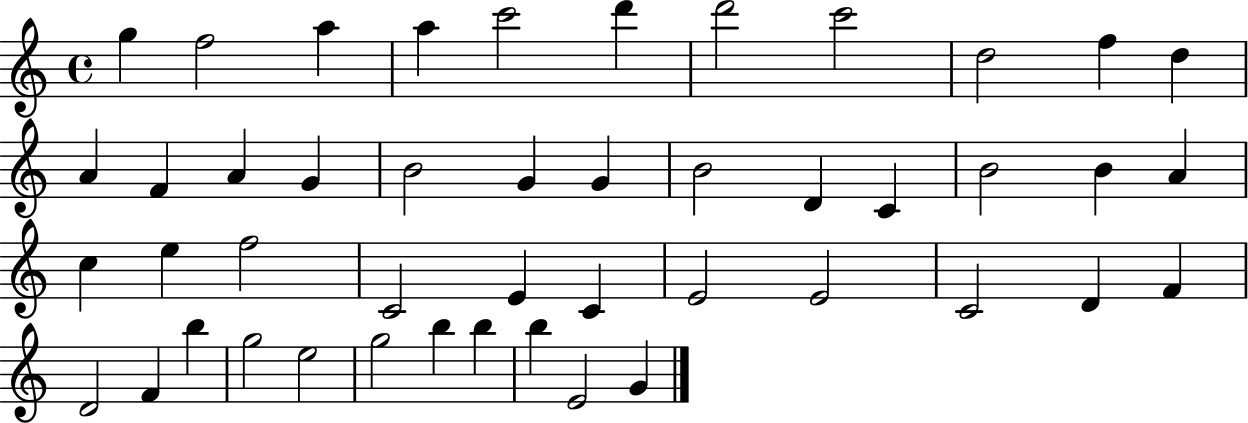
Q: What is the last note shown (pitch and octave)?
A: G4